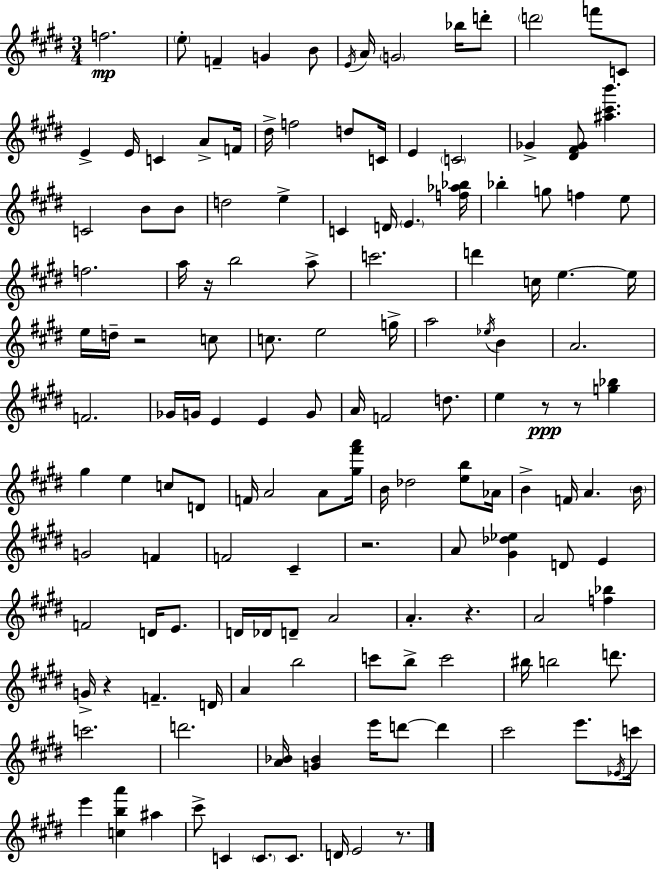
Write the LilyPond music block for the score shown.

{
  \clef treble
  \numericTimeSignature
  \time 3/4
  \key e \major
  f''2.\mp | \parenthesize e''8-. f'4-- g'4 b'8 | \acciaccatura { e'16 } a'16 \parenthesize g'2 bes''16 d'''8-. | \parenthesize d'''2 f'''8 c'8 | \break e'4-> e'16 c'4 a'8-> f'16 | dis''16-> f''2 d''8 c'16 | e'4 \parenthesize c'2 | ges'4-> <dis' fis' ges'>8 <ais'' cis''' b'''>4. | \break c'2 b'8 b'8 | d''2 e''4-> | c'4 d'16 \parenthesize e'4. <f'' aes'' bes''>16 | bes''4-. g''8 f''4 e''8 | \break f''2. | a''16 r16 b''2 a''8-> | c'''2. | d'''4 c''16 e''4.~ e''16 | \break e''16 d''16-- r2 c''8 | c''8. e''2 g''16-> | a''2 \acciaccatura { ees''16 } b'4 | a'2. | \break f'2. | ges'16 g'16 e'4 e'4 g'8 | a'16 f'2 d''8. | e''4 r8\ppp r8 <g'' bes''>4 | \break gis''4 e''4 c''8 d'8 | f'16 a'2 a'8 <gis'' fis''' a'''>16 | b'16 des''2 <e'' b''>8 aes'16 | b'4-> f'16 a'4. \parenthesize b'16 | \break g'2 f'4 | f'2 cis'4-- | r2. | a'8 <gis' des'' ees''>4 d'8 e'4 | \break f'2 d'16 e'8. | d'16 des'16 d'8-- a'2 | a'4.-. r4. | a'2 <f'' bes''>4 | \break g'16-> r4 f'4.-- d'16 | a'4 b''2 | c'''8 b''8-> c'''2 | bis''16 b''2 d'''8. | \break c'''2. | d'''2. | <a' bes'>16 <g' bes'>4 e'''16 d'''8~ d'''4 | cis'''2 e'''8. \acciaccatura { ees'16 } c'''16 | \break e'''4 <c'' b'' a'''>4 ais''4 | cis'''8-> c'4 \parenthesize c'8. c'8. | d'16 e'2 r8. | \bar "|."
}